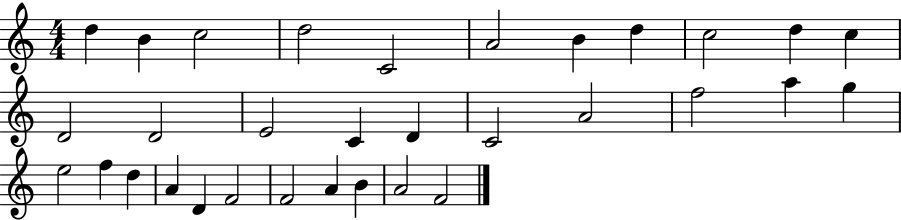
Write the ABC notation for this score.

X:1
T:
M:4/4
L:1/8
K:C
d2 B2 c4 | d4 C4 | A4 B2 d2 | c4 d2 c2 |
D4 D4 | E4 C2 D2 | C4 A4 | f4 a2 g2 |
e4 f2 d2 | A2 D2 F4 | F4 A2 B2 | A4 F4 |]